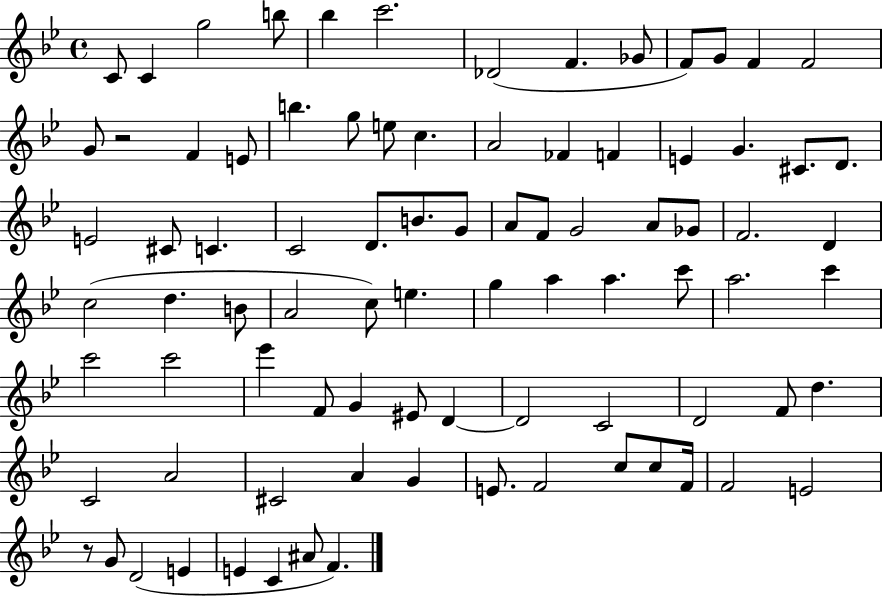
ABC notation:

X:1
T:
M:C
L:1/8
K:Bb
C C2 g4 =b | b2 c'6 | (_D4 F3 _G | F) G F2 F4 |
G z4 F2 =E | =b3 g =e c3 | A4 _F2 =F2 | =E2 G3 ^C3/2 D3/2 |
=E4 ^C =C3 | C4 D3/2 =B3/2 G | A F G4 A _G | F6 D2 |
(c4 d3 =B | A4 c) =e3 | g2 a2 a3 c' | a6 c'2 |
c'4 c'4 | e'2 F G2 ^E D2- | D4 C4 | D4 F d3 |
C4 A4 | ^C4 A2 G2 | =E3/2 F4 c c F/2 | F4 =E4 |
z G (D4 =E2 | =E2 C2 ^A F3) |]